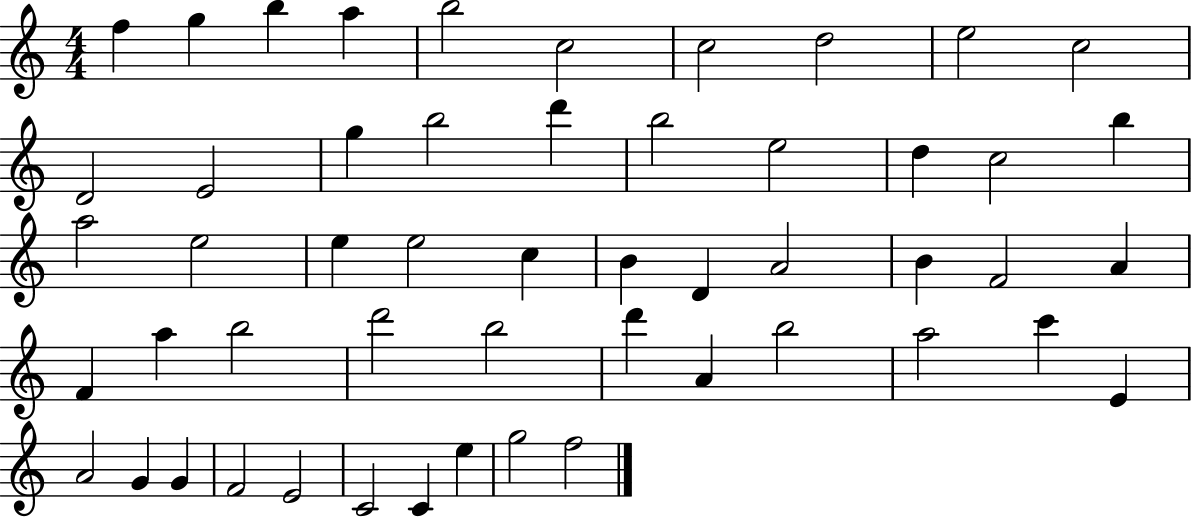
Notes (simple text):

F5/q G5/q B5/q A5/q B5/h C5/h C5/h D5/h E5/h C5/h D4/h E4/h G5/q B5/h D6/q B5/h E5/h D5/q C5/h B5/q A5/h E5/h E5/q E5/h C5/q B4/q D4/q A4/h B4/q F4/h A4/q F4/q A5/q B5/h D6/h B5/h D6/q A4/q B5/h A5/h C6/q E4/q A4/h G4/q G4/q F4/h E4/h C4/h C4/q E5/q G5/h F5/h